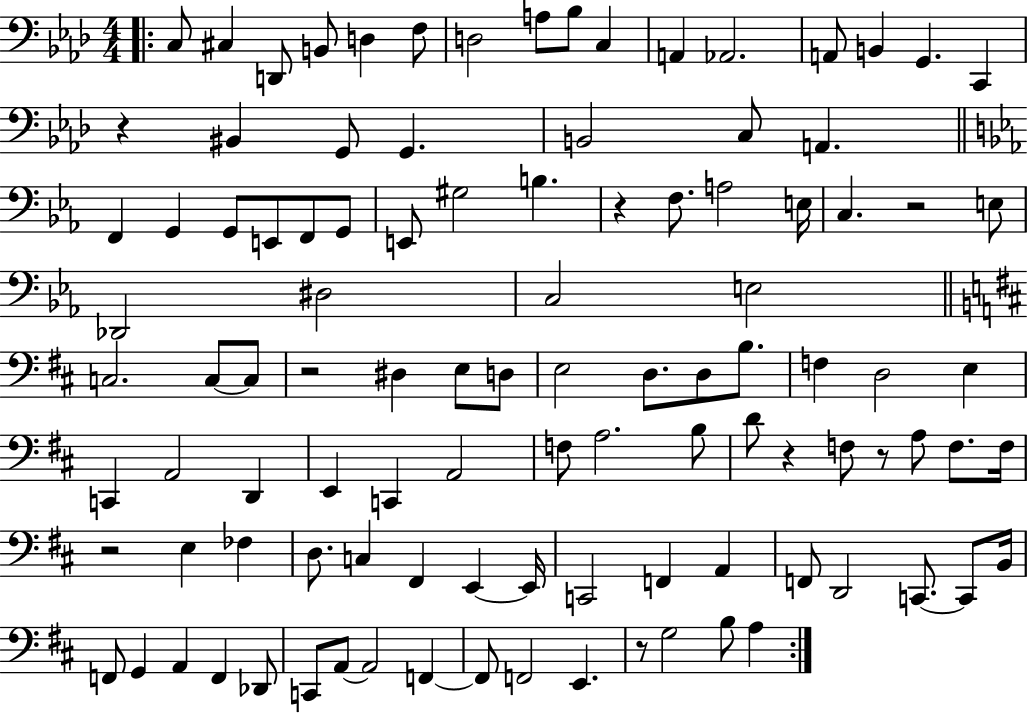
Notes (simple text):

C3/e C#3/q D2/e B2/e D3/q F3/e D3/h A3/e Bb3/e C3/q A2/q Ab2/h. A2/e B2/q G2/q. C2/q R/q B#2/q G2/e G2/q. B2/h C3/e A2/q. F2/q G2/q G2/e E2/e F2/e G2/e E2/e G#3/h B3/q. R/q F3/e. A3/h E3/s C3/q. R/h E3/e Db2/h D#3/h C3/h E3/h C3/h. C3/e C3/e R/h D#3/q E3/e D3/e E3/h D3/e. D3/e B3/e. F3/q D3/h E3/q C2/q A2/h D2/q E2/q C2/q A2/h F3/e A3/h. B3/e D4/e R/q F3/e R/e A3/e F3/e. F3/s R/h E3/q Fb3/q D3/e. C3/q F#2/q E2/q E2/s C2/h F2/q A2/q F2/e D2/h C2/e. C2/e B2/s F2/e G2/q A2/q F2/q Db2/e C2/e A2/e A2/h F2/q F2/e F2/h E2/q. R/e G3/h B3/e A3/q